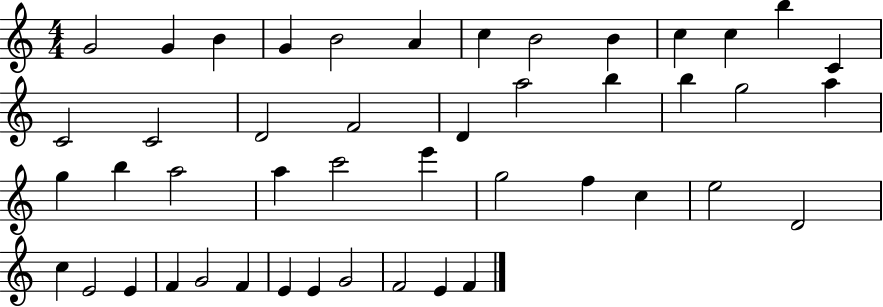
{
  \clef treble
  \numericTimeSignature
  \time 4/4
  \key c \major
  g'2 g'4 b'4 | g'4 b'2 a'4 | c''4 b'2 b'4 | c''4 c''4 b''4 c'4 | \break c'2 c'2 | d'2 f'2 | d'4 a''2 b''4 | b''4 g''2 a''4 | \break g''4 b''4 a''2 | a''4 c'''2 e'''4 | g''2 f''4 c''4 | e''2 d'2 | \break c''4 e'2 e'4 | f'4 g'2 f'4 | e'4 e'4 g'2 | f'2 e'4 f'4 | \break \bar "|."
}